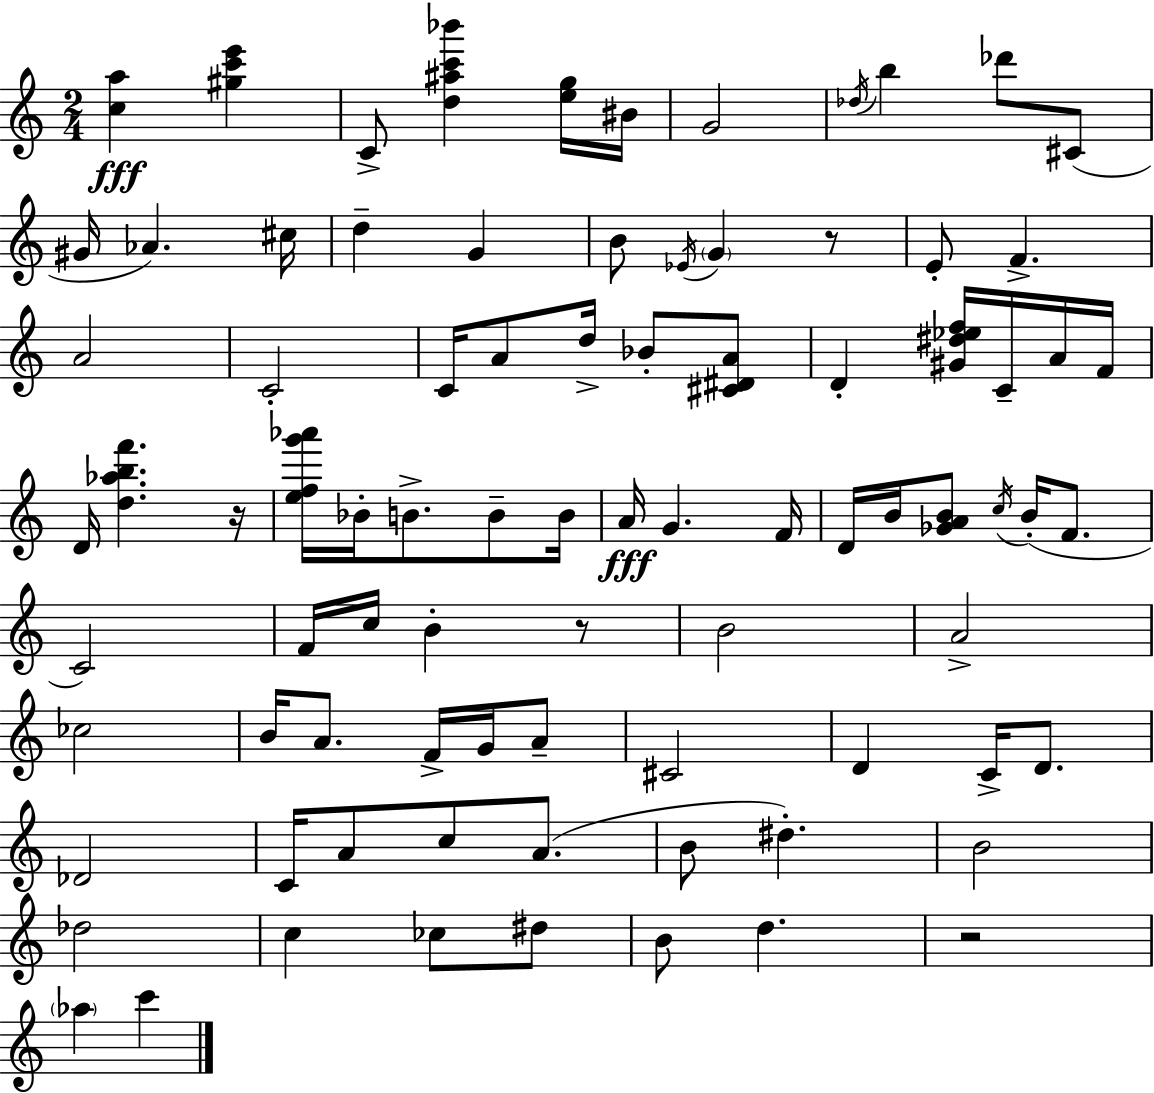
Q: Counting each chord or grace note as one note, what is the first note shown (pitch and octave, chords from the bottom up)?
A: [C5,A5]